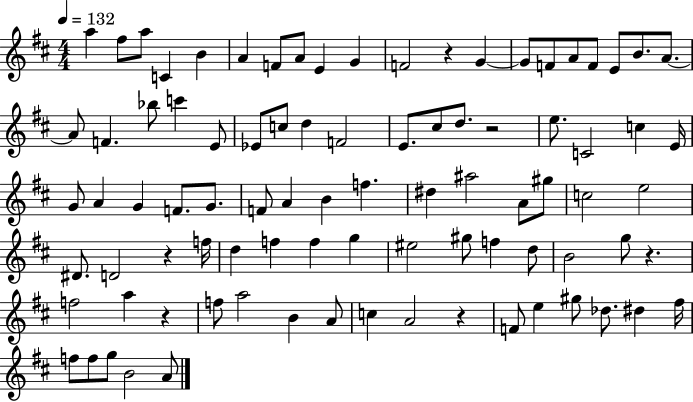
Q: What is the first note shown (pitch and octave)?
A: A5